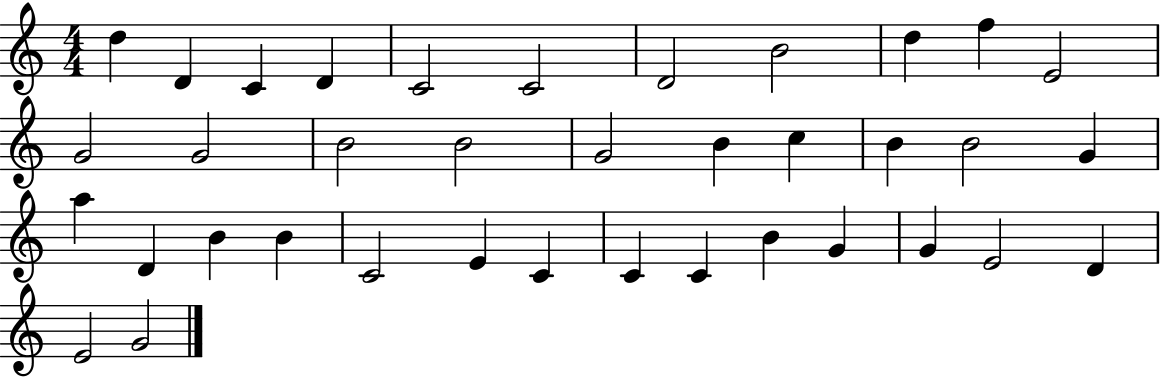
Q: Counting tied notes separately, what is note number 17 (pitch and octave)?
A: B4